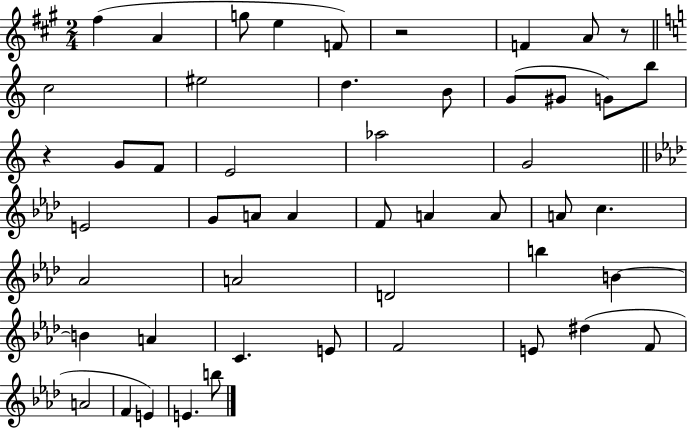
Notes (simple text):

F#5/q A4/q G5/e E5/q F4/e R/h F4/q A4/e R/e C5/h E#5/h D5/q. B4/e G4/e G#4/e G4/e B5/e R/q G4/e F4/e E4/h Ab5/h G4/h E4/h G4/e A4/e A4/q F4/e A4/q A4/e A4/e C5/q. Ab4/h A4/h D4/h B5/q B4/q B4/q A4/q C4/q. E4/e F4/h E4/e D#5/q F4/e A4/h F4/q E4/q E4/q. B5/e